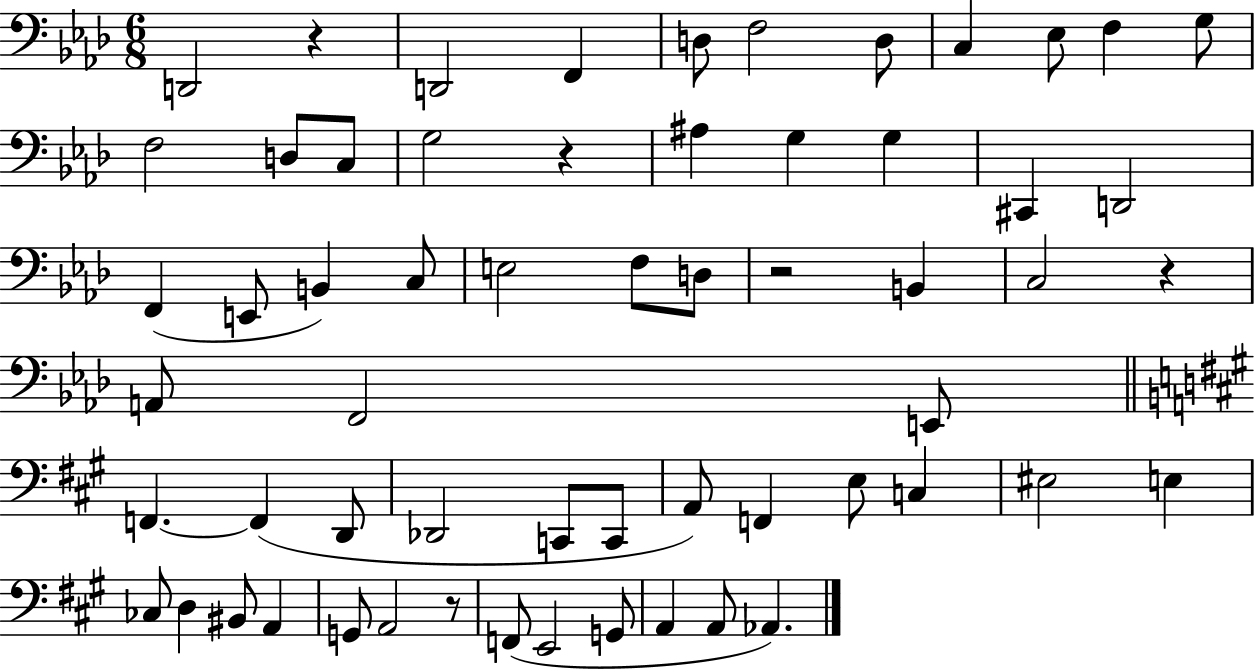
{
  \clef bass
  \numericTimeSignature
  \time 6/8
  \key aes \major
  d,2 r4 | d,2 f,4 | d8 f2 d8 | c4 ees8 f4 g8 | \break f2 d8 c8 | g2 r4 | ais4 g4 g4 | cis,4 d,2 | \break f,4( e,8 b,4) c8 | e2 f8 d8 | r2 b,4 | c2 r4 | \break a,8 f,2 e,8 | \bar "||" \break \key a \major f,4.~ f,4( d,8 | des,2 c,8 c,8 | a,8) f,4 e8 c4 | eis2 e4 | \break ces8 d4 bis,8 a,4 | g,8 a,2 r8 | f,8( e,2 g,8 | a,4 a,8 aes,4.) | \break \bar "|."
}